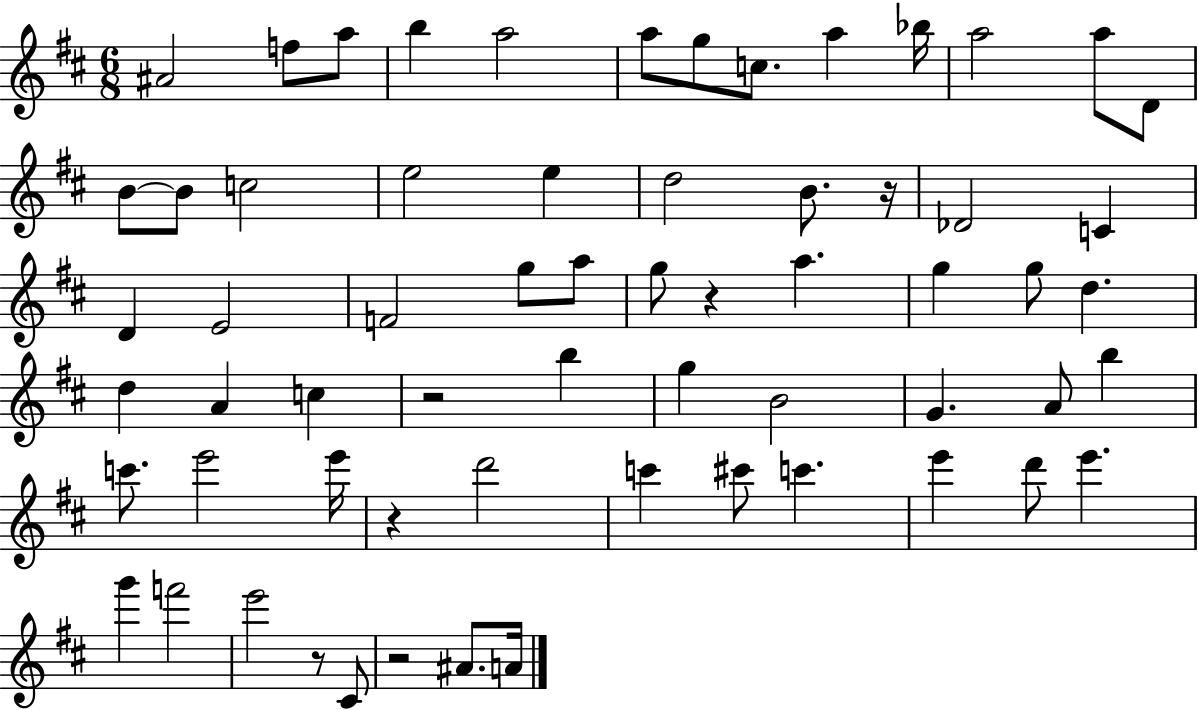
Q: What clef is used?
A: treble